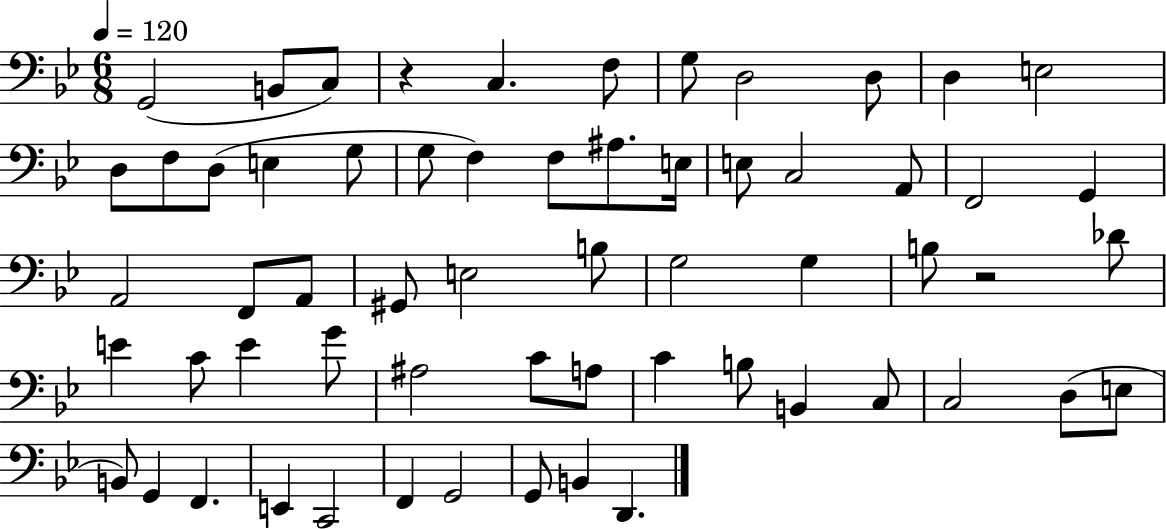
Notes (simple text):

G2/h B2/e C3/e R/q C3/q. F3/e G3/e D3/h D3/e D3/q E3/h D3/e F3/e D3/e E3/q G3/e G3/e F3/q F3/e A#3/e. E3/s E3/e C3/h A2/e F2/h G2/q A2/h F2/e A2/e G#2/e E3/h B3/e G3/h G3/q B3/e R/h Db4/e E4/q C4/e E4/q G4/e A#3/h C4/e A3/e C4/q B3/e B2/q C3/e C3/h D3/e E3/e B2/e G2/q F2/q. E2/q C2/h F2/q G2/h G2/e B2/q D2/q.